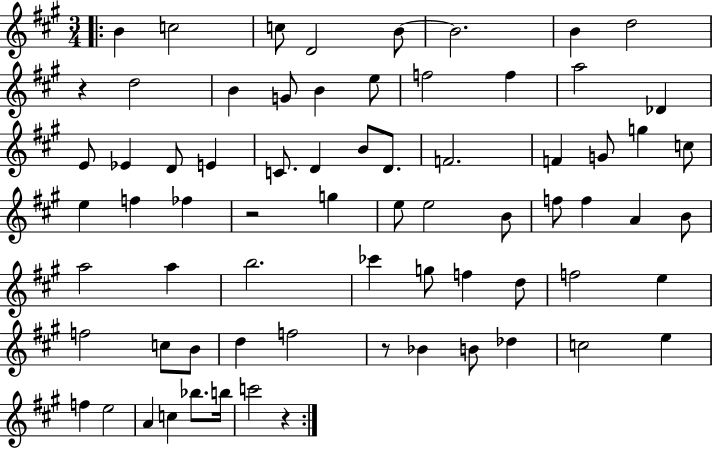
B4/q C5/h C5/e D4/h B4/e B4/h. B4/q D5/h R/q D5/h B4/q G4/e B4/q E5/e F5/h F5/q A5/h Db4/q E4/e Eb4/q D4/e E4/q C4/e. D4/q B4/e D4/e. F4/h. F4/q G4/e G5/q C5/e E5/q F5/q Fb5/q R/h G5/q E5/e E5/h B4/e F5/e F5/q A4/q B4/e A5/h A5/q B5/h. Cb6/q G5/e F5/q D5/e F5/h E5/q F5/h C5/e B4/e D5/q F5/h R/e Bb4/q B4/e Db5/q C5/h E5/q F5/q E5/h A4/q C5/q Bb5/e. B5/s C6/h R/q